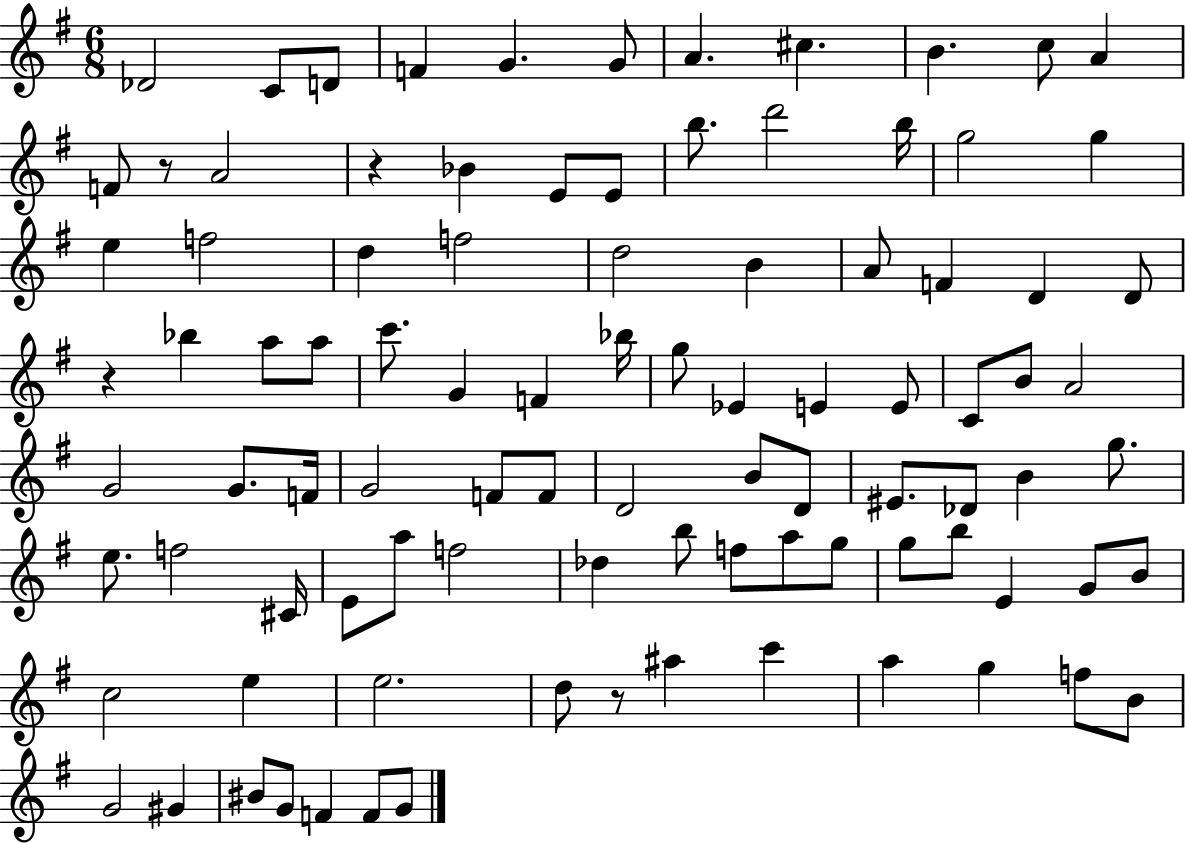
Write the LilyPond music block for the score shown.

{
  \clef treble
  \numericTimeSignature
  \time 6/8
  \key g \major
  des'2 c'8 d'8 | f'4 g'4. g'8 | a'4. cis''4. | b'4. c''8 a'4 | \break f'8 r8 a'2 | r4 bes'4 e'8 e'8 | b''8. d'''2 b''16 | g''2 g''4 | \break e''4 f''2 | d''4 f''2 | d''2 b'4 | a'8 f'4 d'4 d'8 | \break r4 bes''4 a''8 a''8 | c'''8. g'4 f'4 bes''16 | g''8 ees'4 e'4 e'8 | c'8 b'8 a'2 | \break g'2 g'8. f'16 | g'2 f'8 f'8 | d'2 b'8 d'8 | eis'8. des'8 b'4 g''8. | \break e''8. f''2 cis'16 | e'8 a''8 f''2 | des''4 b''8 f''8 a''8 g''8 | g''8 b''8 e'4 g'8 b'8 | \break c''2 e''4 | e''2. | d''8 r8 ais''4 c'''4 | a''4 g''4 f''8 b'8 | \break g'2 gis'4 | bis'8 g'8 f'4 f'8 g'8 | \bar "|."
}